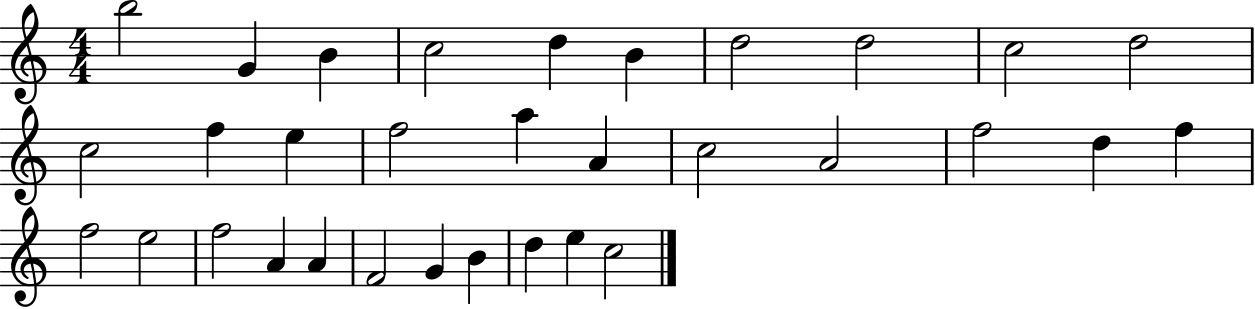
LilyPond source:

{
  \clef treble
  \numericTimeSignature
  \time 4/4
  \key c \major
  b''2 g'4 b'4 | c''2 d''4 b'4 | d''2 d''2 | c''2 d''2 | \break c''2 f''4 e''4 | f''2 a''4 a'4 | c''2 a'2 | f''2 d''4 f''4 | \break f''2 e''2 | f''2 a'4 a'4 | f'2 g'4 b'4 | d''4 e''4 c''2 | \break \bar "|."
}